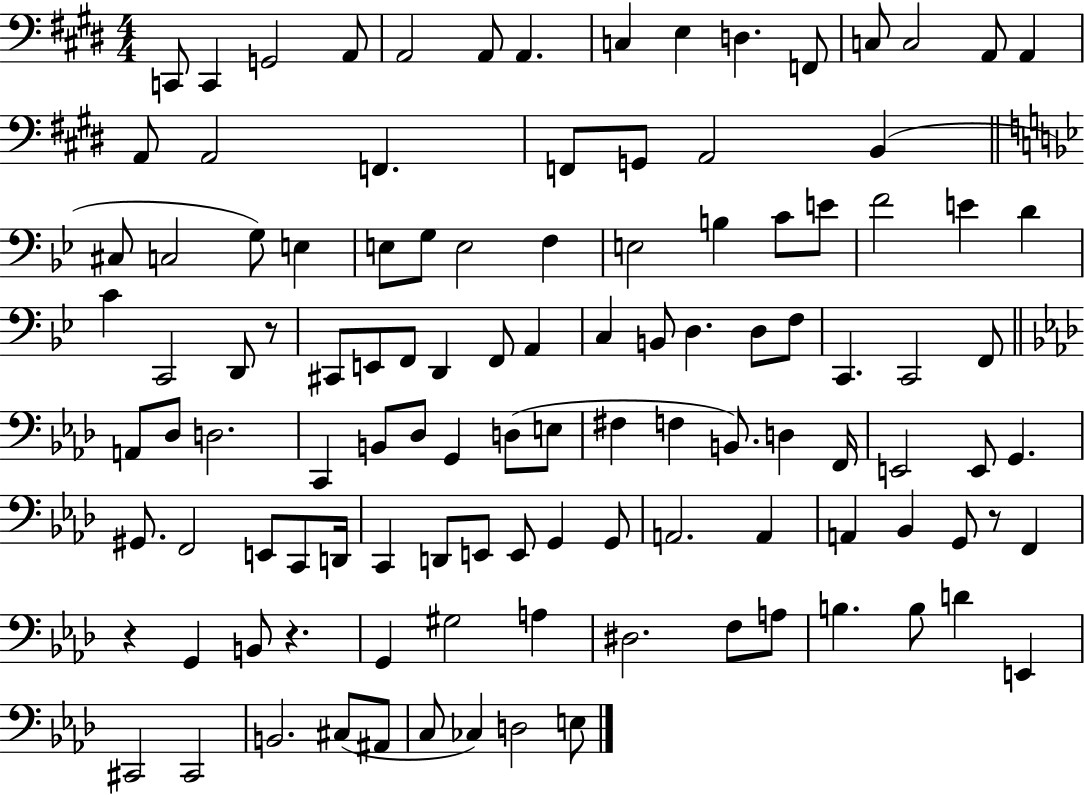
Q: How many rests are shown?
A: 4